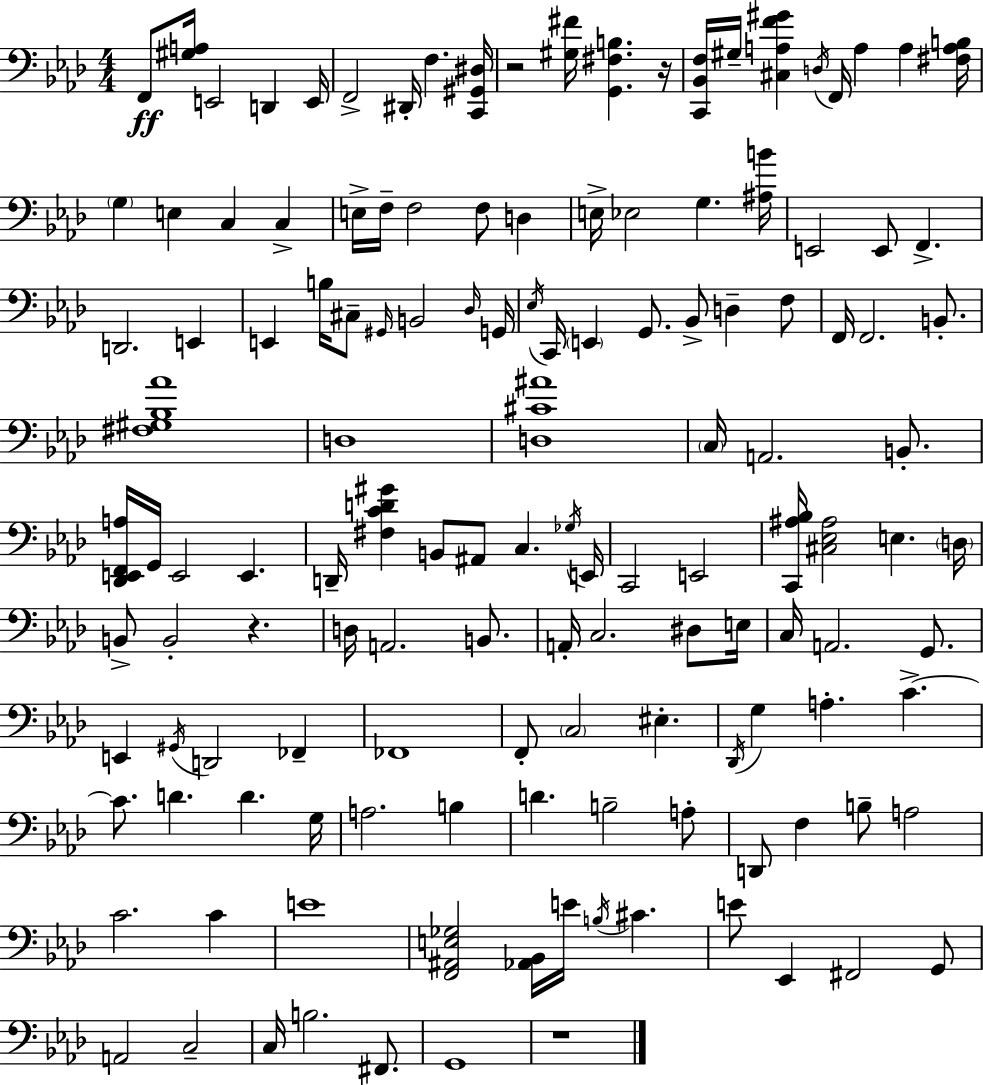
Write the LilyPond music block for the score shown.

{
  \clef bass
  \numericTimeSignature
  \time 4/4
  \key aes \major
  f,8\ff <gis a>16 e,2 d,4 e,16 | f,2-> dis,16-. f4. <c, gis, dis>16 | r2 <gis fis'>16 <g, fis b>4. r16 | <c, bes, f>16 gis16-- <cis a f' gis'>4 \acciaccatura { d16 } f,16 a4 a4 <fis a b>16 | \break \parenthesize g4 e4 c4 c4-> | e16-> f16-- f2 f8 d4 | e16-> ees2 g4. <ais b'>16 | e,2 e,8 f,4.-> | \break d,2. e,4 | e,4 b16 cis8-- \grace { gis,16 } b,2 \grace { des16 } g,16 | \acciaccatura { ees16 } c,16 \parenthesize e,4 g,8. bes,8-> d4-- f8 | f,16 f,2. b,8.-. | \break <fis gis bes aes'>1 | d1 | <d cis' ais'>1 | \parenthesize c16 a,2. b,8.-. | \break <des, e, f, a>16 g,16 e,2 e,4. | d,16-- <fis c' d' gis'>4 b,8 ais,8 c4. \acciaccatura { ges16 } e,16 | c,2 e,2 | <c, ais bes>16 <cis ees ais>2 e4. \parenthesize d16 | \break b,8-> b,2-. r4. | d16 a,2. b,8. | a,16-. c2. dis8 e16 | c16 a,2. g,8. | \break e,4 \acciaccatura { gis,16 } d,2 fes,4-- | fes,1 | f,8-. \parenthesize c2 eis4.-. | \acciaccatura { des,16 } g4 a4.-. c'4.->~ | \break c'8. d'4. d'4. g16 | a2. b4 | d'4. b2-- a8-. | d,8 f4 b8-- a2 | \break c'2. c'4 | e'1 | <f, ais, e ges>2 <aes, bes,>16 e'16 \acciaccatura { b16 } cis'4. | e'8 ees,4 fis,2 g,8 | \break a,2 c2-- | c16 b2. fis,8. | g,1 | r1 | \break \bar "|."
}